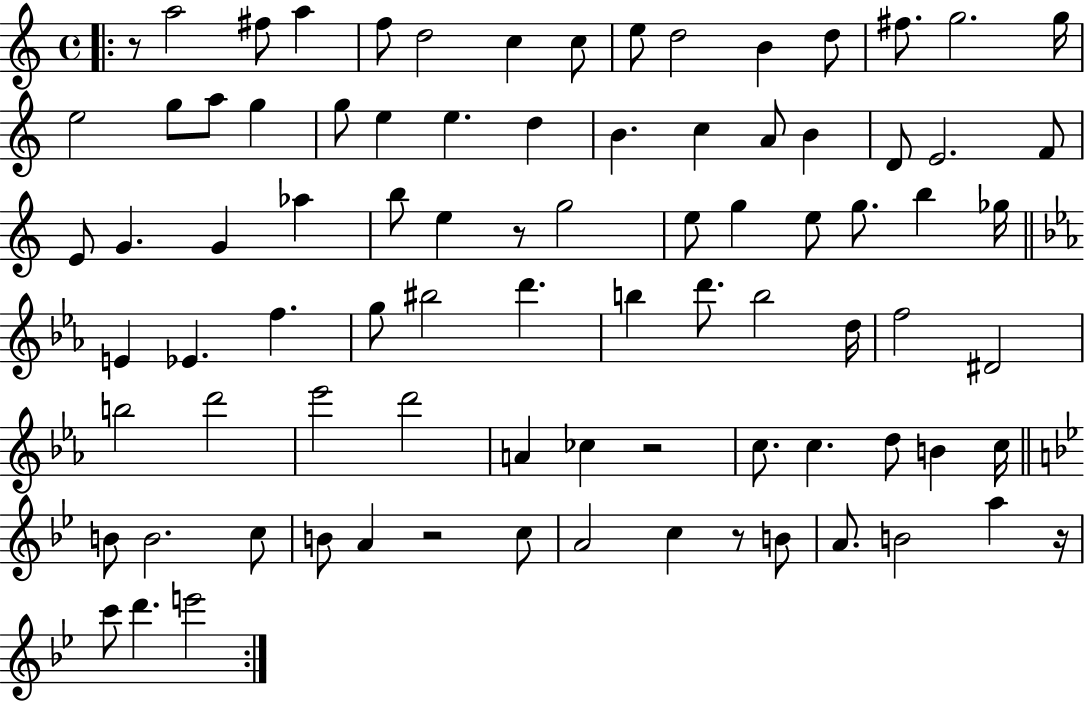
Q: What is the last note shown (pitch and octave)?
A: E6